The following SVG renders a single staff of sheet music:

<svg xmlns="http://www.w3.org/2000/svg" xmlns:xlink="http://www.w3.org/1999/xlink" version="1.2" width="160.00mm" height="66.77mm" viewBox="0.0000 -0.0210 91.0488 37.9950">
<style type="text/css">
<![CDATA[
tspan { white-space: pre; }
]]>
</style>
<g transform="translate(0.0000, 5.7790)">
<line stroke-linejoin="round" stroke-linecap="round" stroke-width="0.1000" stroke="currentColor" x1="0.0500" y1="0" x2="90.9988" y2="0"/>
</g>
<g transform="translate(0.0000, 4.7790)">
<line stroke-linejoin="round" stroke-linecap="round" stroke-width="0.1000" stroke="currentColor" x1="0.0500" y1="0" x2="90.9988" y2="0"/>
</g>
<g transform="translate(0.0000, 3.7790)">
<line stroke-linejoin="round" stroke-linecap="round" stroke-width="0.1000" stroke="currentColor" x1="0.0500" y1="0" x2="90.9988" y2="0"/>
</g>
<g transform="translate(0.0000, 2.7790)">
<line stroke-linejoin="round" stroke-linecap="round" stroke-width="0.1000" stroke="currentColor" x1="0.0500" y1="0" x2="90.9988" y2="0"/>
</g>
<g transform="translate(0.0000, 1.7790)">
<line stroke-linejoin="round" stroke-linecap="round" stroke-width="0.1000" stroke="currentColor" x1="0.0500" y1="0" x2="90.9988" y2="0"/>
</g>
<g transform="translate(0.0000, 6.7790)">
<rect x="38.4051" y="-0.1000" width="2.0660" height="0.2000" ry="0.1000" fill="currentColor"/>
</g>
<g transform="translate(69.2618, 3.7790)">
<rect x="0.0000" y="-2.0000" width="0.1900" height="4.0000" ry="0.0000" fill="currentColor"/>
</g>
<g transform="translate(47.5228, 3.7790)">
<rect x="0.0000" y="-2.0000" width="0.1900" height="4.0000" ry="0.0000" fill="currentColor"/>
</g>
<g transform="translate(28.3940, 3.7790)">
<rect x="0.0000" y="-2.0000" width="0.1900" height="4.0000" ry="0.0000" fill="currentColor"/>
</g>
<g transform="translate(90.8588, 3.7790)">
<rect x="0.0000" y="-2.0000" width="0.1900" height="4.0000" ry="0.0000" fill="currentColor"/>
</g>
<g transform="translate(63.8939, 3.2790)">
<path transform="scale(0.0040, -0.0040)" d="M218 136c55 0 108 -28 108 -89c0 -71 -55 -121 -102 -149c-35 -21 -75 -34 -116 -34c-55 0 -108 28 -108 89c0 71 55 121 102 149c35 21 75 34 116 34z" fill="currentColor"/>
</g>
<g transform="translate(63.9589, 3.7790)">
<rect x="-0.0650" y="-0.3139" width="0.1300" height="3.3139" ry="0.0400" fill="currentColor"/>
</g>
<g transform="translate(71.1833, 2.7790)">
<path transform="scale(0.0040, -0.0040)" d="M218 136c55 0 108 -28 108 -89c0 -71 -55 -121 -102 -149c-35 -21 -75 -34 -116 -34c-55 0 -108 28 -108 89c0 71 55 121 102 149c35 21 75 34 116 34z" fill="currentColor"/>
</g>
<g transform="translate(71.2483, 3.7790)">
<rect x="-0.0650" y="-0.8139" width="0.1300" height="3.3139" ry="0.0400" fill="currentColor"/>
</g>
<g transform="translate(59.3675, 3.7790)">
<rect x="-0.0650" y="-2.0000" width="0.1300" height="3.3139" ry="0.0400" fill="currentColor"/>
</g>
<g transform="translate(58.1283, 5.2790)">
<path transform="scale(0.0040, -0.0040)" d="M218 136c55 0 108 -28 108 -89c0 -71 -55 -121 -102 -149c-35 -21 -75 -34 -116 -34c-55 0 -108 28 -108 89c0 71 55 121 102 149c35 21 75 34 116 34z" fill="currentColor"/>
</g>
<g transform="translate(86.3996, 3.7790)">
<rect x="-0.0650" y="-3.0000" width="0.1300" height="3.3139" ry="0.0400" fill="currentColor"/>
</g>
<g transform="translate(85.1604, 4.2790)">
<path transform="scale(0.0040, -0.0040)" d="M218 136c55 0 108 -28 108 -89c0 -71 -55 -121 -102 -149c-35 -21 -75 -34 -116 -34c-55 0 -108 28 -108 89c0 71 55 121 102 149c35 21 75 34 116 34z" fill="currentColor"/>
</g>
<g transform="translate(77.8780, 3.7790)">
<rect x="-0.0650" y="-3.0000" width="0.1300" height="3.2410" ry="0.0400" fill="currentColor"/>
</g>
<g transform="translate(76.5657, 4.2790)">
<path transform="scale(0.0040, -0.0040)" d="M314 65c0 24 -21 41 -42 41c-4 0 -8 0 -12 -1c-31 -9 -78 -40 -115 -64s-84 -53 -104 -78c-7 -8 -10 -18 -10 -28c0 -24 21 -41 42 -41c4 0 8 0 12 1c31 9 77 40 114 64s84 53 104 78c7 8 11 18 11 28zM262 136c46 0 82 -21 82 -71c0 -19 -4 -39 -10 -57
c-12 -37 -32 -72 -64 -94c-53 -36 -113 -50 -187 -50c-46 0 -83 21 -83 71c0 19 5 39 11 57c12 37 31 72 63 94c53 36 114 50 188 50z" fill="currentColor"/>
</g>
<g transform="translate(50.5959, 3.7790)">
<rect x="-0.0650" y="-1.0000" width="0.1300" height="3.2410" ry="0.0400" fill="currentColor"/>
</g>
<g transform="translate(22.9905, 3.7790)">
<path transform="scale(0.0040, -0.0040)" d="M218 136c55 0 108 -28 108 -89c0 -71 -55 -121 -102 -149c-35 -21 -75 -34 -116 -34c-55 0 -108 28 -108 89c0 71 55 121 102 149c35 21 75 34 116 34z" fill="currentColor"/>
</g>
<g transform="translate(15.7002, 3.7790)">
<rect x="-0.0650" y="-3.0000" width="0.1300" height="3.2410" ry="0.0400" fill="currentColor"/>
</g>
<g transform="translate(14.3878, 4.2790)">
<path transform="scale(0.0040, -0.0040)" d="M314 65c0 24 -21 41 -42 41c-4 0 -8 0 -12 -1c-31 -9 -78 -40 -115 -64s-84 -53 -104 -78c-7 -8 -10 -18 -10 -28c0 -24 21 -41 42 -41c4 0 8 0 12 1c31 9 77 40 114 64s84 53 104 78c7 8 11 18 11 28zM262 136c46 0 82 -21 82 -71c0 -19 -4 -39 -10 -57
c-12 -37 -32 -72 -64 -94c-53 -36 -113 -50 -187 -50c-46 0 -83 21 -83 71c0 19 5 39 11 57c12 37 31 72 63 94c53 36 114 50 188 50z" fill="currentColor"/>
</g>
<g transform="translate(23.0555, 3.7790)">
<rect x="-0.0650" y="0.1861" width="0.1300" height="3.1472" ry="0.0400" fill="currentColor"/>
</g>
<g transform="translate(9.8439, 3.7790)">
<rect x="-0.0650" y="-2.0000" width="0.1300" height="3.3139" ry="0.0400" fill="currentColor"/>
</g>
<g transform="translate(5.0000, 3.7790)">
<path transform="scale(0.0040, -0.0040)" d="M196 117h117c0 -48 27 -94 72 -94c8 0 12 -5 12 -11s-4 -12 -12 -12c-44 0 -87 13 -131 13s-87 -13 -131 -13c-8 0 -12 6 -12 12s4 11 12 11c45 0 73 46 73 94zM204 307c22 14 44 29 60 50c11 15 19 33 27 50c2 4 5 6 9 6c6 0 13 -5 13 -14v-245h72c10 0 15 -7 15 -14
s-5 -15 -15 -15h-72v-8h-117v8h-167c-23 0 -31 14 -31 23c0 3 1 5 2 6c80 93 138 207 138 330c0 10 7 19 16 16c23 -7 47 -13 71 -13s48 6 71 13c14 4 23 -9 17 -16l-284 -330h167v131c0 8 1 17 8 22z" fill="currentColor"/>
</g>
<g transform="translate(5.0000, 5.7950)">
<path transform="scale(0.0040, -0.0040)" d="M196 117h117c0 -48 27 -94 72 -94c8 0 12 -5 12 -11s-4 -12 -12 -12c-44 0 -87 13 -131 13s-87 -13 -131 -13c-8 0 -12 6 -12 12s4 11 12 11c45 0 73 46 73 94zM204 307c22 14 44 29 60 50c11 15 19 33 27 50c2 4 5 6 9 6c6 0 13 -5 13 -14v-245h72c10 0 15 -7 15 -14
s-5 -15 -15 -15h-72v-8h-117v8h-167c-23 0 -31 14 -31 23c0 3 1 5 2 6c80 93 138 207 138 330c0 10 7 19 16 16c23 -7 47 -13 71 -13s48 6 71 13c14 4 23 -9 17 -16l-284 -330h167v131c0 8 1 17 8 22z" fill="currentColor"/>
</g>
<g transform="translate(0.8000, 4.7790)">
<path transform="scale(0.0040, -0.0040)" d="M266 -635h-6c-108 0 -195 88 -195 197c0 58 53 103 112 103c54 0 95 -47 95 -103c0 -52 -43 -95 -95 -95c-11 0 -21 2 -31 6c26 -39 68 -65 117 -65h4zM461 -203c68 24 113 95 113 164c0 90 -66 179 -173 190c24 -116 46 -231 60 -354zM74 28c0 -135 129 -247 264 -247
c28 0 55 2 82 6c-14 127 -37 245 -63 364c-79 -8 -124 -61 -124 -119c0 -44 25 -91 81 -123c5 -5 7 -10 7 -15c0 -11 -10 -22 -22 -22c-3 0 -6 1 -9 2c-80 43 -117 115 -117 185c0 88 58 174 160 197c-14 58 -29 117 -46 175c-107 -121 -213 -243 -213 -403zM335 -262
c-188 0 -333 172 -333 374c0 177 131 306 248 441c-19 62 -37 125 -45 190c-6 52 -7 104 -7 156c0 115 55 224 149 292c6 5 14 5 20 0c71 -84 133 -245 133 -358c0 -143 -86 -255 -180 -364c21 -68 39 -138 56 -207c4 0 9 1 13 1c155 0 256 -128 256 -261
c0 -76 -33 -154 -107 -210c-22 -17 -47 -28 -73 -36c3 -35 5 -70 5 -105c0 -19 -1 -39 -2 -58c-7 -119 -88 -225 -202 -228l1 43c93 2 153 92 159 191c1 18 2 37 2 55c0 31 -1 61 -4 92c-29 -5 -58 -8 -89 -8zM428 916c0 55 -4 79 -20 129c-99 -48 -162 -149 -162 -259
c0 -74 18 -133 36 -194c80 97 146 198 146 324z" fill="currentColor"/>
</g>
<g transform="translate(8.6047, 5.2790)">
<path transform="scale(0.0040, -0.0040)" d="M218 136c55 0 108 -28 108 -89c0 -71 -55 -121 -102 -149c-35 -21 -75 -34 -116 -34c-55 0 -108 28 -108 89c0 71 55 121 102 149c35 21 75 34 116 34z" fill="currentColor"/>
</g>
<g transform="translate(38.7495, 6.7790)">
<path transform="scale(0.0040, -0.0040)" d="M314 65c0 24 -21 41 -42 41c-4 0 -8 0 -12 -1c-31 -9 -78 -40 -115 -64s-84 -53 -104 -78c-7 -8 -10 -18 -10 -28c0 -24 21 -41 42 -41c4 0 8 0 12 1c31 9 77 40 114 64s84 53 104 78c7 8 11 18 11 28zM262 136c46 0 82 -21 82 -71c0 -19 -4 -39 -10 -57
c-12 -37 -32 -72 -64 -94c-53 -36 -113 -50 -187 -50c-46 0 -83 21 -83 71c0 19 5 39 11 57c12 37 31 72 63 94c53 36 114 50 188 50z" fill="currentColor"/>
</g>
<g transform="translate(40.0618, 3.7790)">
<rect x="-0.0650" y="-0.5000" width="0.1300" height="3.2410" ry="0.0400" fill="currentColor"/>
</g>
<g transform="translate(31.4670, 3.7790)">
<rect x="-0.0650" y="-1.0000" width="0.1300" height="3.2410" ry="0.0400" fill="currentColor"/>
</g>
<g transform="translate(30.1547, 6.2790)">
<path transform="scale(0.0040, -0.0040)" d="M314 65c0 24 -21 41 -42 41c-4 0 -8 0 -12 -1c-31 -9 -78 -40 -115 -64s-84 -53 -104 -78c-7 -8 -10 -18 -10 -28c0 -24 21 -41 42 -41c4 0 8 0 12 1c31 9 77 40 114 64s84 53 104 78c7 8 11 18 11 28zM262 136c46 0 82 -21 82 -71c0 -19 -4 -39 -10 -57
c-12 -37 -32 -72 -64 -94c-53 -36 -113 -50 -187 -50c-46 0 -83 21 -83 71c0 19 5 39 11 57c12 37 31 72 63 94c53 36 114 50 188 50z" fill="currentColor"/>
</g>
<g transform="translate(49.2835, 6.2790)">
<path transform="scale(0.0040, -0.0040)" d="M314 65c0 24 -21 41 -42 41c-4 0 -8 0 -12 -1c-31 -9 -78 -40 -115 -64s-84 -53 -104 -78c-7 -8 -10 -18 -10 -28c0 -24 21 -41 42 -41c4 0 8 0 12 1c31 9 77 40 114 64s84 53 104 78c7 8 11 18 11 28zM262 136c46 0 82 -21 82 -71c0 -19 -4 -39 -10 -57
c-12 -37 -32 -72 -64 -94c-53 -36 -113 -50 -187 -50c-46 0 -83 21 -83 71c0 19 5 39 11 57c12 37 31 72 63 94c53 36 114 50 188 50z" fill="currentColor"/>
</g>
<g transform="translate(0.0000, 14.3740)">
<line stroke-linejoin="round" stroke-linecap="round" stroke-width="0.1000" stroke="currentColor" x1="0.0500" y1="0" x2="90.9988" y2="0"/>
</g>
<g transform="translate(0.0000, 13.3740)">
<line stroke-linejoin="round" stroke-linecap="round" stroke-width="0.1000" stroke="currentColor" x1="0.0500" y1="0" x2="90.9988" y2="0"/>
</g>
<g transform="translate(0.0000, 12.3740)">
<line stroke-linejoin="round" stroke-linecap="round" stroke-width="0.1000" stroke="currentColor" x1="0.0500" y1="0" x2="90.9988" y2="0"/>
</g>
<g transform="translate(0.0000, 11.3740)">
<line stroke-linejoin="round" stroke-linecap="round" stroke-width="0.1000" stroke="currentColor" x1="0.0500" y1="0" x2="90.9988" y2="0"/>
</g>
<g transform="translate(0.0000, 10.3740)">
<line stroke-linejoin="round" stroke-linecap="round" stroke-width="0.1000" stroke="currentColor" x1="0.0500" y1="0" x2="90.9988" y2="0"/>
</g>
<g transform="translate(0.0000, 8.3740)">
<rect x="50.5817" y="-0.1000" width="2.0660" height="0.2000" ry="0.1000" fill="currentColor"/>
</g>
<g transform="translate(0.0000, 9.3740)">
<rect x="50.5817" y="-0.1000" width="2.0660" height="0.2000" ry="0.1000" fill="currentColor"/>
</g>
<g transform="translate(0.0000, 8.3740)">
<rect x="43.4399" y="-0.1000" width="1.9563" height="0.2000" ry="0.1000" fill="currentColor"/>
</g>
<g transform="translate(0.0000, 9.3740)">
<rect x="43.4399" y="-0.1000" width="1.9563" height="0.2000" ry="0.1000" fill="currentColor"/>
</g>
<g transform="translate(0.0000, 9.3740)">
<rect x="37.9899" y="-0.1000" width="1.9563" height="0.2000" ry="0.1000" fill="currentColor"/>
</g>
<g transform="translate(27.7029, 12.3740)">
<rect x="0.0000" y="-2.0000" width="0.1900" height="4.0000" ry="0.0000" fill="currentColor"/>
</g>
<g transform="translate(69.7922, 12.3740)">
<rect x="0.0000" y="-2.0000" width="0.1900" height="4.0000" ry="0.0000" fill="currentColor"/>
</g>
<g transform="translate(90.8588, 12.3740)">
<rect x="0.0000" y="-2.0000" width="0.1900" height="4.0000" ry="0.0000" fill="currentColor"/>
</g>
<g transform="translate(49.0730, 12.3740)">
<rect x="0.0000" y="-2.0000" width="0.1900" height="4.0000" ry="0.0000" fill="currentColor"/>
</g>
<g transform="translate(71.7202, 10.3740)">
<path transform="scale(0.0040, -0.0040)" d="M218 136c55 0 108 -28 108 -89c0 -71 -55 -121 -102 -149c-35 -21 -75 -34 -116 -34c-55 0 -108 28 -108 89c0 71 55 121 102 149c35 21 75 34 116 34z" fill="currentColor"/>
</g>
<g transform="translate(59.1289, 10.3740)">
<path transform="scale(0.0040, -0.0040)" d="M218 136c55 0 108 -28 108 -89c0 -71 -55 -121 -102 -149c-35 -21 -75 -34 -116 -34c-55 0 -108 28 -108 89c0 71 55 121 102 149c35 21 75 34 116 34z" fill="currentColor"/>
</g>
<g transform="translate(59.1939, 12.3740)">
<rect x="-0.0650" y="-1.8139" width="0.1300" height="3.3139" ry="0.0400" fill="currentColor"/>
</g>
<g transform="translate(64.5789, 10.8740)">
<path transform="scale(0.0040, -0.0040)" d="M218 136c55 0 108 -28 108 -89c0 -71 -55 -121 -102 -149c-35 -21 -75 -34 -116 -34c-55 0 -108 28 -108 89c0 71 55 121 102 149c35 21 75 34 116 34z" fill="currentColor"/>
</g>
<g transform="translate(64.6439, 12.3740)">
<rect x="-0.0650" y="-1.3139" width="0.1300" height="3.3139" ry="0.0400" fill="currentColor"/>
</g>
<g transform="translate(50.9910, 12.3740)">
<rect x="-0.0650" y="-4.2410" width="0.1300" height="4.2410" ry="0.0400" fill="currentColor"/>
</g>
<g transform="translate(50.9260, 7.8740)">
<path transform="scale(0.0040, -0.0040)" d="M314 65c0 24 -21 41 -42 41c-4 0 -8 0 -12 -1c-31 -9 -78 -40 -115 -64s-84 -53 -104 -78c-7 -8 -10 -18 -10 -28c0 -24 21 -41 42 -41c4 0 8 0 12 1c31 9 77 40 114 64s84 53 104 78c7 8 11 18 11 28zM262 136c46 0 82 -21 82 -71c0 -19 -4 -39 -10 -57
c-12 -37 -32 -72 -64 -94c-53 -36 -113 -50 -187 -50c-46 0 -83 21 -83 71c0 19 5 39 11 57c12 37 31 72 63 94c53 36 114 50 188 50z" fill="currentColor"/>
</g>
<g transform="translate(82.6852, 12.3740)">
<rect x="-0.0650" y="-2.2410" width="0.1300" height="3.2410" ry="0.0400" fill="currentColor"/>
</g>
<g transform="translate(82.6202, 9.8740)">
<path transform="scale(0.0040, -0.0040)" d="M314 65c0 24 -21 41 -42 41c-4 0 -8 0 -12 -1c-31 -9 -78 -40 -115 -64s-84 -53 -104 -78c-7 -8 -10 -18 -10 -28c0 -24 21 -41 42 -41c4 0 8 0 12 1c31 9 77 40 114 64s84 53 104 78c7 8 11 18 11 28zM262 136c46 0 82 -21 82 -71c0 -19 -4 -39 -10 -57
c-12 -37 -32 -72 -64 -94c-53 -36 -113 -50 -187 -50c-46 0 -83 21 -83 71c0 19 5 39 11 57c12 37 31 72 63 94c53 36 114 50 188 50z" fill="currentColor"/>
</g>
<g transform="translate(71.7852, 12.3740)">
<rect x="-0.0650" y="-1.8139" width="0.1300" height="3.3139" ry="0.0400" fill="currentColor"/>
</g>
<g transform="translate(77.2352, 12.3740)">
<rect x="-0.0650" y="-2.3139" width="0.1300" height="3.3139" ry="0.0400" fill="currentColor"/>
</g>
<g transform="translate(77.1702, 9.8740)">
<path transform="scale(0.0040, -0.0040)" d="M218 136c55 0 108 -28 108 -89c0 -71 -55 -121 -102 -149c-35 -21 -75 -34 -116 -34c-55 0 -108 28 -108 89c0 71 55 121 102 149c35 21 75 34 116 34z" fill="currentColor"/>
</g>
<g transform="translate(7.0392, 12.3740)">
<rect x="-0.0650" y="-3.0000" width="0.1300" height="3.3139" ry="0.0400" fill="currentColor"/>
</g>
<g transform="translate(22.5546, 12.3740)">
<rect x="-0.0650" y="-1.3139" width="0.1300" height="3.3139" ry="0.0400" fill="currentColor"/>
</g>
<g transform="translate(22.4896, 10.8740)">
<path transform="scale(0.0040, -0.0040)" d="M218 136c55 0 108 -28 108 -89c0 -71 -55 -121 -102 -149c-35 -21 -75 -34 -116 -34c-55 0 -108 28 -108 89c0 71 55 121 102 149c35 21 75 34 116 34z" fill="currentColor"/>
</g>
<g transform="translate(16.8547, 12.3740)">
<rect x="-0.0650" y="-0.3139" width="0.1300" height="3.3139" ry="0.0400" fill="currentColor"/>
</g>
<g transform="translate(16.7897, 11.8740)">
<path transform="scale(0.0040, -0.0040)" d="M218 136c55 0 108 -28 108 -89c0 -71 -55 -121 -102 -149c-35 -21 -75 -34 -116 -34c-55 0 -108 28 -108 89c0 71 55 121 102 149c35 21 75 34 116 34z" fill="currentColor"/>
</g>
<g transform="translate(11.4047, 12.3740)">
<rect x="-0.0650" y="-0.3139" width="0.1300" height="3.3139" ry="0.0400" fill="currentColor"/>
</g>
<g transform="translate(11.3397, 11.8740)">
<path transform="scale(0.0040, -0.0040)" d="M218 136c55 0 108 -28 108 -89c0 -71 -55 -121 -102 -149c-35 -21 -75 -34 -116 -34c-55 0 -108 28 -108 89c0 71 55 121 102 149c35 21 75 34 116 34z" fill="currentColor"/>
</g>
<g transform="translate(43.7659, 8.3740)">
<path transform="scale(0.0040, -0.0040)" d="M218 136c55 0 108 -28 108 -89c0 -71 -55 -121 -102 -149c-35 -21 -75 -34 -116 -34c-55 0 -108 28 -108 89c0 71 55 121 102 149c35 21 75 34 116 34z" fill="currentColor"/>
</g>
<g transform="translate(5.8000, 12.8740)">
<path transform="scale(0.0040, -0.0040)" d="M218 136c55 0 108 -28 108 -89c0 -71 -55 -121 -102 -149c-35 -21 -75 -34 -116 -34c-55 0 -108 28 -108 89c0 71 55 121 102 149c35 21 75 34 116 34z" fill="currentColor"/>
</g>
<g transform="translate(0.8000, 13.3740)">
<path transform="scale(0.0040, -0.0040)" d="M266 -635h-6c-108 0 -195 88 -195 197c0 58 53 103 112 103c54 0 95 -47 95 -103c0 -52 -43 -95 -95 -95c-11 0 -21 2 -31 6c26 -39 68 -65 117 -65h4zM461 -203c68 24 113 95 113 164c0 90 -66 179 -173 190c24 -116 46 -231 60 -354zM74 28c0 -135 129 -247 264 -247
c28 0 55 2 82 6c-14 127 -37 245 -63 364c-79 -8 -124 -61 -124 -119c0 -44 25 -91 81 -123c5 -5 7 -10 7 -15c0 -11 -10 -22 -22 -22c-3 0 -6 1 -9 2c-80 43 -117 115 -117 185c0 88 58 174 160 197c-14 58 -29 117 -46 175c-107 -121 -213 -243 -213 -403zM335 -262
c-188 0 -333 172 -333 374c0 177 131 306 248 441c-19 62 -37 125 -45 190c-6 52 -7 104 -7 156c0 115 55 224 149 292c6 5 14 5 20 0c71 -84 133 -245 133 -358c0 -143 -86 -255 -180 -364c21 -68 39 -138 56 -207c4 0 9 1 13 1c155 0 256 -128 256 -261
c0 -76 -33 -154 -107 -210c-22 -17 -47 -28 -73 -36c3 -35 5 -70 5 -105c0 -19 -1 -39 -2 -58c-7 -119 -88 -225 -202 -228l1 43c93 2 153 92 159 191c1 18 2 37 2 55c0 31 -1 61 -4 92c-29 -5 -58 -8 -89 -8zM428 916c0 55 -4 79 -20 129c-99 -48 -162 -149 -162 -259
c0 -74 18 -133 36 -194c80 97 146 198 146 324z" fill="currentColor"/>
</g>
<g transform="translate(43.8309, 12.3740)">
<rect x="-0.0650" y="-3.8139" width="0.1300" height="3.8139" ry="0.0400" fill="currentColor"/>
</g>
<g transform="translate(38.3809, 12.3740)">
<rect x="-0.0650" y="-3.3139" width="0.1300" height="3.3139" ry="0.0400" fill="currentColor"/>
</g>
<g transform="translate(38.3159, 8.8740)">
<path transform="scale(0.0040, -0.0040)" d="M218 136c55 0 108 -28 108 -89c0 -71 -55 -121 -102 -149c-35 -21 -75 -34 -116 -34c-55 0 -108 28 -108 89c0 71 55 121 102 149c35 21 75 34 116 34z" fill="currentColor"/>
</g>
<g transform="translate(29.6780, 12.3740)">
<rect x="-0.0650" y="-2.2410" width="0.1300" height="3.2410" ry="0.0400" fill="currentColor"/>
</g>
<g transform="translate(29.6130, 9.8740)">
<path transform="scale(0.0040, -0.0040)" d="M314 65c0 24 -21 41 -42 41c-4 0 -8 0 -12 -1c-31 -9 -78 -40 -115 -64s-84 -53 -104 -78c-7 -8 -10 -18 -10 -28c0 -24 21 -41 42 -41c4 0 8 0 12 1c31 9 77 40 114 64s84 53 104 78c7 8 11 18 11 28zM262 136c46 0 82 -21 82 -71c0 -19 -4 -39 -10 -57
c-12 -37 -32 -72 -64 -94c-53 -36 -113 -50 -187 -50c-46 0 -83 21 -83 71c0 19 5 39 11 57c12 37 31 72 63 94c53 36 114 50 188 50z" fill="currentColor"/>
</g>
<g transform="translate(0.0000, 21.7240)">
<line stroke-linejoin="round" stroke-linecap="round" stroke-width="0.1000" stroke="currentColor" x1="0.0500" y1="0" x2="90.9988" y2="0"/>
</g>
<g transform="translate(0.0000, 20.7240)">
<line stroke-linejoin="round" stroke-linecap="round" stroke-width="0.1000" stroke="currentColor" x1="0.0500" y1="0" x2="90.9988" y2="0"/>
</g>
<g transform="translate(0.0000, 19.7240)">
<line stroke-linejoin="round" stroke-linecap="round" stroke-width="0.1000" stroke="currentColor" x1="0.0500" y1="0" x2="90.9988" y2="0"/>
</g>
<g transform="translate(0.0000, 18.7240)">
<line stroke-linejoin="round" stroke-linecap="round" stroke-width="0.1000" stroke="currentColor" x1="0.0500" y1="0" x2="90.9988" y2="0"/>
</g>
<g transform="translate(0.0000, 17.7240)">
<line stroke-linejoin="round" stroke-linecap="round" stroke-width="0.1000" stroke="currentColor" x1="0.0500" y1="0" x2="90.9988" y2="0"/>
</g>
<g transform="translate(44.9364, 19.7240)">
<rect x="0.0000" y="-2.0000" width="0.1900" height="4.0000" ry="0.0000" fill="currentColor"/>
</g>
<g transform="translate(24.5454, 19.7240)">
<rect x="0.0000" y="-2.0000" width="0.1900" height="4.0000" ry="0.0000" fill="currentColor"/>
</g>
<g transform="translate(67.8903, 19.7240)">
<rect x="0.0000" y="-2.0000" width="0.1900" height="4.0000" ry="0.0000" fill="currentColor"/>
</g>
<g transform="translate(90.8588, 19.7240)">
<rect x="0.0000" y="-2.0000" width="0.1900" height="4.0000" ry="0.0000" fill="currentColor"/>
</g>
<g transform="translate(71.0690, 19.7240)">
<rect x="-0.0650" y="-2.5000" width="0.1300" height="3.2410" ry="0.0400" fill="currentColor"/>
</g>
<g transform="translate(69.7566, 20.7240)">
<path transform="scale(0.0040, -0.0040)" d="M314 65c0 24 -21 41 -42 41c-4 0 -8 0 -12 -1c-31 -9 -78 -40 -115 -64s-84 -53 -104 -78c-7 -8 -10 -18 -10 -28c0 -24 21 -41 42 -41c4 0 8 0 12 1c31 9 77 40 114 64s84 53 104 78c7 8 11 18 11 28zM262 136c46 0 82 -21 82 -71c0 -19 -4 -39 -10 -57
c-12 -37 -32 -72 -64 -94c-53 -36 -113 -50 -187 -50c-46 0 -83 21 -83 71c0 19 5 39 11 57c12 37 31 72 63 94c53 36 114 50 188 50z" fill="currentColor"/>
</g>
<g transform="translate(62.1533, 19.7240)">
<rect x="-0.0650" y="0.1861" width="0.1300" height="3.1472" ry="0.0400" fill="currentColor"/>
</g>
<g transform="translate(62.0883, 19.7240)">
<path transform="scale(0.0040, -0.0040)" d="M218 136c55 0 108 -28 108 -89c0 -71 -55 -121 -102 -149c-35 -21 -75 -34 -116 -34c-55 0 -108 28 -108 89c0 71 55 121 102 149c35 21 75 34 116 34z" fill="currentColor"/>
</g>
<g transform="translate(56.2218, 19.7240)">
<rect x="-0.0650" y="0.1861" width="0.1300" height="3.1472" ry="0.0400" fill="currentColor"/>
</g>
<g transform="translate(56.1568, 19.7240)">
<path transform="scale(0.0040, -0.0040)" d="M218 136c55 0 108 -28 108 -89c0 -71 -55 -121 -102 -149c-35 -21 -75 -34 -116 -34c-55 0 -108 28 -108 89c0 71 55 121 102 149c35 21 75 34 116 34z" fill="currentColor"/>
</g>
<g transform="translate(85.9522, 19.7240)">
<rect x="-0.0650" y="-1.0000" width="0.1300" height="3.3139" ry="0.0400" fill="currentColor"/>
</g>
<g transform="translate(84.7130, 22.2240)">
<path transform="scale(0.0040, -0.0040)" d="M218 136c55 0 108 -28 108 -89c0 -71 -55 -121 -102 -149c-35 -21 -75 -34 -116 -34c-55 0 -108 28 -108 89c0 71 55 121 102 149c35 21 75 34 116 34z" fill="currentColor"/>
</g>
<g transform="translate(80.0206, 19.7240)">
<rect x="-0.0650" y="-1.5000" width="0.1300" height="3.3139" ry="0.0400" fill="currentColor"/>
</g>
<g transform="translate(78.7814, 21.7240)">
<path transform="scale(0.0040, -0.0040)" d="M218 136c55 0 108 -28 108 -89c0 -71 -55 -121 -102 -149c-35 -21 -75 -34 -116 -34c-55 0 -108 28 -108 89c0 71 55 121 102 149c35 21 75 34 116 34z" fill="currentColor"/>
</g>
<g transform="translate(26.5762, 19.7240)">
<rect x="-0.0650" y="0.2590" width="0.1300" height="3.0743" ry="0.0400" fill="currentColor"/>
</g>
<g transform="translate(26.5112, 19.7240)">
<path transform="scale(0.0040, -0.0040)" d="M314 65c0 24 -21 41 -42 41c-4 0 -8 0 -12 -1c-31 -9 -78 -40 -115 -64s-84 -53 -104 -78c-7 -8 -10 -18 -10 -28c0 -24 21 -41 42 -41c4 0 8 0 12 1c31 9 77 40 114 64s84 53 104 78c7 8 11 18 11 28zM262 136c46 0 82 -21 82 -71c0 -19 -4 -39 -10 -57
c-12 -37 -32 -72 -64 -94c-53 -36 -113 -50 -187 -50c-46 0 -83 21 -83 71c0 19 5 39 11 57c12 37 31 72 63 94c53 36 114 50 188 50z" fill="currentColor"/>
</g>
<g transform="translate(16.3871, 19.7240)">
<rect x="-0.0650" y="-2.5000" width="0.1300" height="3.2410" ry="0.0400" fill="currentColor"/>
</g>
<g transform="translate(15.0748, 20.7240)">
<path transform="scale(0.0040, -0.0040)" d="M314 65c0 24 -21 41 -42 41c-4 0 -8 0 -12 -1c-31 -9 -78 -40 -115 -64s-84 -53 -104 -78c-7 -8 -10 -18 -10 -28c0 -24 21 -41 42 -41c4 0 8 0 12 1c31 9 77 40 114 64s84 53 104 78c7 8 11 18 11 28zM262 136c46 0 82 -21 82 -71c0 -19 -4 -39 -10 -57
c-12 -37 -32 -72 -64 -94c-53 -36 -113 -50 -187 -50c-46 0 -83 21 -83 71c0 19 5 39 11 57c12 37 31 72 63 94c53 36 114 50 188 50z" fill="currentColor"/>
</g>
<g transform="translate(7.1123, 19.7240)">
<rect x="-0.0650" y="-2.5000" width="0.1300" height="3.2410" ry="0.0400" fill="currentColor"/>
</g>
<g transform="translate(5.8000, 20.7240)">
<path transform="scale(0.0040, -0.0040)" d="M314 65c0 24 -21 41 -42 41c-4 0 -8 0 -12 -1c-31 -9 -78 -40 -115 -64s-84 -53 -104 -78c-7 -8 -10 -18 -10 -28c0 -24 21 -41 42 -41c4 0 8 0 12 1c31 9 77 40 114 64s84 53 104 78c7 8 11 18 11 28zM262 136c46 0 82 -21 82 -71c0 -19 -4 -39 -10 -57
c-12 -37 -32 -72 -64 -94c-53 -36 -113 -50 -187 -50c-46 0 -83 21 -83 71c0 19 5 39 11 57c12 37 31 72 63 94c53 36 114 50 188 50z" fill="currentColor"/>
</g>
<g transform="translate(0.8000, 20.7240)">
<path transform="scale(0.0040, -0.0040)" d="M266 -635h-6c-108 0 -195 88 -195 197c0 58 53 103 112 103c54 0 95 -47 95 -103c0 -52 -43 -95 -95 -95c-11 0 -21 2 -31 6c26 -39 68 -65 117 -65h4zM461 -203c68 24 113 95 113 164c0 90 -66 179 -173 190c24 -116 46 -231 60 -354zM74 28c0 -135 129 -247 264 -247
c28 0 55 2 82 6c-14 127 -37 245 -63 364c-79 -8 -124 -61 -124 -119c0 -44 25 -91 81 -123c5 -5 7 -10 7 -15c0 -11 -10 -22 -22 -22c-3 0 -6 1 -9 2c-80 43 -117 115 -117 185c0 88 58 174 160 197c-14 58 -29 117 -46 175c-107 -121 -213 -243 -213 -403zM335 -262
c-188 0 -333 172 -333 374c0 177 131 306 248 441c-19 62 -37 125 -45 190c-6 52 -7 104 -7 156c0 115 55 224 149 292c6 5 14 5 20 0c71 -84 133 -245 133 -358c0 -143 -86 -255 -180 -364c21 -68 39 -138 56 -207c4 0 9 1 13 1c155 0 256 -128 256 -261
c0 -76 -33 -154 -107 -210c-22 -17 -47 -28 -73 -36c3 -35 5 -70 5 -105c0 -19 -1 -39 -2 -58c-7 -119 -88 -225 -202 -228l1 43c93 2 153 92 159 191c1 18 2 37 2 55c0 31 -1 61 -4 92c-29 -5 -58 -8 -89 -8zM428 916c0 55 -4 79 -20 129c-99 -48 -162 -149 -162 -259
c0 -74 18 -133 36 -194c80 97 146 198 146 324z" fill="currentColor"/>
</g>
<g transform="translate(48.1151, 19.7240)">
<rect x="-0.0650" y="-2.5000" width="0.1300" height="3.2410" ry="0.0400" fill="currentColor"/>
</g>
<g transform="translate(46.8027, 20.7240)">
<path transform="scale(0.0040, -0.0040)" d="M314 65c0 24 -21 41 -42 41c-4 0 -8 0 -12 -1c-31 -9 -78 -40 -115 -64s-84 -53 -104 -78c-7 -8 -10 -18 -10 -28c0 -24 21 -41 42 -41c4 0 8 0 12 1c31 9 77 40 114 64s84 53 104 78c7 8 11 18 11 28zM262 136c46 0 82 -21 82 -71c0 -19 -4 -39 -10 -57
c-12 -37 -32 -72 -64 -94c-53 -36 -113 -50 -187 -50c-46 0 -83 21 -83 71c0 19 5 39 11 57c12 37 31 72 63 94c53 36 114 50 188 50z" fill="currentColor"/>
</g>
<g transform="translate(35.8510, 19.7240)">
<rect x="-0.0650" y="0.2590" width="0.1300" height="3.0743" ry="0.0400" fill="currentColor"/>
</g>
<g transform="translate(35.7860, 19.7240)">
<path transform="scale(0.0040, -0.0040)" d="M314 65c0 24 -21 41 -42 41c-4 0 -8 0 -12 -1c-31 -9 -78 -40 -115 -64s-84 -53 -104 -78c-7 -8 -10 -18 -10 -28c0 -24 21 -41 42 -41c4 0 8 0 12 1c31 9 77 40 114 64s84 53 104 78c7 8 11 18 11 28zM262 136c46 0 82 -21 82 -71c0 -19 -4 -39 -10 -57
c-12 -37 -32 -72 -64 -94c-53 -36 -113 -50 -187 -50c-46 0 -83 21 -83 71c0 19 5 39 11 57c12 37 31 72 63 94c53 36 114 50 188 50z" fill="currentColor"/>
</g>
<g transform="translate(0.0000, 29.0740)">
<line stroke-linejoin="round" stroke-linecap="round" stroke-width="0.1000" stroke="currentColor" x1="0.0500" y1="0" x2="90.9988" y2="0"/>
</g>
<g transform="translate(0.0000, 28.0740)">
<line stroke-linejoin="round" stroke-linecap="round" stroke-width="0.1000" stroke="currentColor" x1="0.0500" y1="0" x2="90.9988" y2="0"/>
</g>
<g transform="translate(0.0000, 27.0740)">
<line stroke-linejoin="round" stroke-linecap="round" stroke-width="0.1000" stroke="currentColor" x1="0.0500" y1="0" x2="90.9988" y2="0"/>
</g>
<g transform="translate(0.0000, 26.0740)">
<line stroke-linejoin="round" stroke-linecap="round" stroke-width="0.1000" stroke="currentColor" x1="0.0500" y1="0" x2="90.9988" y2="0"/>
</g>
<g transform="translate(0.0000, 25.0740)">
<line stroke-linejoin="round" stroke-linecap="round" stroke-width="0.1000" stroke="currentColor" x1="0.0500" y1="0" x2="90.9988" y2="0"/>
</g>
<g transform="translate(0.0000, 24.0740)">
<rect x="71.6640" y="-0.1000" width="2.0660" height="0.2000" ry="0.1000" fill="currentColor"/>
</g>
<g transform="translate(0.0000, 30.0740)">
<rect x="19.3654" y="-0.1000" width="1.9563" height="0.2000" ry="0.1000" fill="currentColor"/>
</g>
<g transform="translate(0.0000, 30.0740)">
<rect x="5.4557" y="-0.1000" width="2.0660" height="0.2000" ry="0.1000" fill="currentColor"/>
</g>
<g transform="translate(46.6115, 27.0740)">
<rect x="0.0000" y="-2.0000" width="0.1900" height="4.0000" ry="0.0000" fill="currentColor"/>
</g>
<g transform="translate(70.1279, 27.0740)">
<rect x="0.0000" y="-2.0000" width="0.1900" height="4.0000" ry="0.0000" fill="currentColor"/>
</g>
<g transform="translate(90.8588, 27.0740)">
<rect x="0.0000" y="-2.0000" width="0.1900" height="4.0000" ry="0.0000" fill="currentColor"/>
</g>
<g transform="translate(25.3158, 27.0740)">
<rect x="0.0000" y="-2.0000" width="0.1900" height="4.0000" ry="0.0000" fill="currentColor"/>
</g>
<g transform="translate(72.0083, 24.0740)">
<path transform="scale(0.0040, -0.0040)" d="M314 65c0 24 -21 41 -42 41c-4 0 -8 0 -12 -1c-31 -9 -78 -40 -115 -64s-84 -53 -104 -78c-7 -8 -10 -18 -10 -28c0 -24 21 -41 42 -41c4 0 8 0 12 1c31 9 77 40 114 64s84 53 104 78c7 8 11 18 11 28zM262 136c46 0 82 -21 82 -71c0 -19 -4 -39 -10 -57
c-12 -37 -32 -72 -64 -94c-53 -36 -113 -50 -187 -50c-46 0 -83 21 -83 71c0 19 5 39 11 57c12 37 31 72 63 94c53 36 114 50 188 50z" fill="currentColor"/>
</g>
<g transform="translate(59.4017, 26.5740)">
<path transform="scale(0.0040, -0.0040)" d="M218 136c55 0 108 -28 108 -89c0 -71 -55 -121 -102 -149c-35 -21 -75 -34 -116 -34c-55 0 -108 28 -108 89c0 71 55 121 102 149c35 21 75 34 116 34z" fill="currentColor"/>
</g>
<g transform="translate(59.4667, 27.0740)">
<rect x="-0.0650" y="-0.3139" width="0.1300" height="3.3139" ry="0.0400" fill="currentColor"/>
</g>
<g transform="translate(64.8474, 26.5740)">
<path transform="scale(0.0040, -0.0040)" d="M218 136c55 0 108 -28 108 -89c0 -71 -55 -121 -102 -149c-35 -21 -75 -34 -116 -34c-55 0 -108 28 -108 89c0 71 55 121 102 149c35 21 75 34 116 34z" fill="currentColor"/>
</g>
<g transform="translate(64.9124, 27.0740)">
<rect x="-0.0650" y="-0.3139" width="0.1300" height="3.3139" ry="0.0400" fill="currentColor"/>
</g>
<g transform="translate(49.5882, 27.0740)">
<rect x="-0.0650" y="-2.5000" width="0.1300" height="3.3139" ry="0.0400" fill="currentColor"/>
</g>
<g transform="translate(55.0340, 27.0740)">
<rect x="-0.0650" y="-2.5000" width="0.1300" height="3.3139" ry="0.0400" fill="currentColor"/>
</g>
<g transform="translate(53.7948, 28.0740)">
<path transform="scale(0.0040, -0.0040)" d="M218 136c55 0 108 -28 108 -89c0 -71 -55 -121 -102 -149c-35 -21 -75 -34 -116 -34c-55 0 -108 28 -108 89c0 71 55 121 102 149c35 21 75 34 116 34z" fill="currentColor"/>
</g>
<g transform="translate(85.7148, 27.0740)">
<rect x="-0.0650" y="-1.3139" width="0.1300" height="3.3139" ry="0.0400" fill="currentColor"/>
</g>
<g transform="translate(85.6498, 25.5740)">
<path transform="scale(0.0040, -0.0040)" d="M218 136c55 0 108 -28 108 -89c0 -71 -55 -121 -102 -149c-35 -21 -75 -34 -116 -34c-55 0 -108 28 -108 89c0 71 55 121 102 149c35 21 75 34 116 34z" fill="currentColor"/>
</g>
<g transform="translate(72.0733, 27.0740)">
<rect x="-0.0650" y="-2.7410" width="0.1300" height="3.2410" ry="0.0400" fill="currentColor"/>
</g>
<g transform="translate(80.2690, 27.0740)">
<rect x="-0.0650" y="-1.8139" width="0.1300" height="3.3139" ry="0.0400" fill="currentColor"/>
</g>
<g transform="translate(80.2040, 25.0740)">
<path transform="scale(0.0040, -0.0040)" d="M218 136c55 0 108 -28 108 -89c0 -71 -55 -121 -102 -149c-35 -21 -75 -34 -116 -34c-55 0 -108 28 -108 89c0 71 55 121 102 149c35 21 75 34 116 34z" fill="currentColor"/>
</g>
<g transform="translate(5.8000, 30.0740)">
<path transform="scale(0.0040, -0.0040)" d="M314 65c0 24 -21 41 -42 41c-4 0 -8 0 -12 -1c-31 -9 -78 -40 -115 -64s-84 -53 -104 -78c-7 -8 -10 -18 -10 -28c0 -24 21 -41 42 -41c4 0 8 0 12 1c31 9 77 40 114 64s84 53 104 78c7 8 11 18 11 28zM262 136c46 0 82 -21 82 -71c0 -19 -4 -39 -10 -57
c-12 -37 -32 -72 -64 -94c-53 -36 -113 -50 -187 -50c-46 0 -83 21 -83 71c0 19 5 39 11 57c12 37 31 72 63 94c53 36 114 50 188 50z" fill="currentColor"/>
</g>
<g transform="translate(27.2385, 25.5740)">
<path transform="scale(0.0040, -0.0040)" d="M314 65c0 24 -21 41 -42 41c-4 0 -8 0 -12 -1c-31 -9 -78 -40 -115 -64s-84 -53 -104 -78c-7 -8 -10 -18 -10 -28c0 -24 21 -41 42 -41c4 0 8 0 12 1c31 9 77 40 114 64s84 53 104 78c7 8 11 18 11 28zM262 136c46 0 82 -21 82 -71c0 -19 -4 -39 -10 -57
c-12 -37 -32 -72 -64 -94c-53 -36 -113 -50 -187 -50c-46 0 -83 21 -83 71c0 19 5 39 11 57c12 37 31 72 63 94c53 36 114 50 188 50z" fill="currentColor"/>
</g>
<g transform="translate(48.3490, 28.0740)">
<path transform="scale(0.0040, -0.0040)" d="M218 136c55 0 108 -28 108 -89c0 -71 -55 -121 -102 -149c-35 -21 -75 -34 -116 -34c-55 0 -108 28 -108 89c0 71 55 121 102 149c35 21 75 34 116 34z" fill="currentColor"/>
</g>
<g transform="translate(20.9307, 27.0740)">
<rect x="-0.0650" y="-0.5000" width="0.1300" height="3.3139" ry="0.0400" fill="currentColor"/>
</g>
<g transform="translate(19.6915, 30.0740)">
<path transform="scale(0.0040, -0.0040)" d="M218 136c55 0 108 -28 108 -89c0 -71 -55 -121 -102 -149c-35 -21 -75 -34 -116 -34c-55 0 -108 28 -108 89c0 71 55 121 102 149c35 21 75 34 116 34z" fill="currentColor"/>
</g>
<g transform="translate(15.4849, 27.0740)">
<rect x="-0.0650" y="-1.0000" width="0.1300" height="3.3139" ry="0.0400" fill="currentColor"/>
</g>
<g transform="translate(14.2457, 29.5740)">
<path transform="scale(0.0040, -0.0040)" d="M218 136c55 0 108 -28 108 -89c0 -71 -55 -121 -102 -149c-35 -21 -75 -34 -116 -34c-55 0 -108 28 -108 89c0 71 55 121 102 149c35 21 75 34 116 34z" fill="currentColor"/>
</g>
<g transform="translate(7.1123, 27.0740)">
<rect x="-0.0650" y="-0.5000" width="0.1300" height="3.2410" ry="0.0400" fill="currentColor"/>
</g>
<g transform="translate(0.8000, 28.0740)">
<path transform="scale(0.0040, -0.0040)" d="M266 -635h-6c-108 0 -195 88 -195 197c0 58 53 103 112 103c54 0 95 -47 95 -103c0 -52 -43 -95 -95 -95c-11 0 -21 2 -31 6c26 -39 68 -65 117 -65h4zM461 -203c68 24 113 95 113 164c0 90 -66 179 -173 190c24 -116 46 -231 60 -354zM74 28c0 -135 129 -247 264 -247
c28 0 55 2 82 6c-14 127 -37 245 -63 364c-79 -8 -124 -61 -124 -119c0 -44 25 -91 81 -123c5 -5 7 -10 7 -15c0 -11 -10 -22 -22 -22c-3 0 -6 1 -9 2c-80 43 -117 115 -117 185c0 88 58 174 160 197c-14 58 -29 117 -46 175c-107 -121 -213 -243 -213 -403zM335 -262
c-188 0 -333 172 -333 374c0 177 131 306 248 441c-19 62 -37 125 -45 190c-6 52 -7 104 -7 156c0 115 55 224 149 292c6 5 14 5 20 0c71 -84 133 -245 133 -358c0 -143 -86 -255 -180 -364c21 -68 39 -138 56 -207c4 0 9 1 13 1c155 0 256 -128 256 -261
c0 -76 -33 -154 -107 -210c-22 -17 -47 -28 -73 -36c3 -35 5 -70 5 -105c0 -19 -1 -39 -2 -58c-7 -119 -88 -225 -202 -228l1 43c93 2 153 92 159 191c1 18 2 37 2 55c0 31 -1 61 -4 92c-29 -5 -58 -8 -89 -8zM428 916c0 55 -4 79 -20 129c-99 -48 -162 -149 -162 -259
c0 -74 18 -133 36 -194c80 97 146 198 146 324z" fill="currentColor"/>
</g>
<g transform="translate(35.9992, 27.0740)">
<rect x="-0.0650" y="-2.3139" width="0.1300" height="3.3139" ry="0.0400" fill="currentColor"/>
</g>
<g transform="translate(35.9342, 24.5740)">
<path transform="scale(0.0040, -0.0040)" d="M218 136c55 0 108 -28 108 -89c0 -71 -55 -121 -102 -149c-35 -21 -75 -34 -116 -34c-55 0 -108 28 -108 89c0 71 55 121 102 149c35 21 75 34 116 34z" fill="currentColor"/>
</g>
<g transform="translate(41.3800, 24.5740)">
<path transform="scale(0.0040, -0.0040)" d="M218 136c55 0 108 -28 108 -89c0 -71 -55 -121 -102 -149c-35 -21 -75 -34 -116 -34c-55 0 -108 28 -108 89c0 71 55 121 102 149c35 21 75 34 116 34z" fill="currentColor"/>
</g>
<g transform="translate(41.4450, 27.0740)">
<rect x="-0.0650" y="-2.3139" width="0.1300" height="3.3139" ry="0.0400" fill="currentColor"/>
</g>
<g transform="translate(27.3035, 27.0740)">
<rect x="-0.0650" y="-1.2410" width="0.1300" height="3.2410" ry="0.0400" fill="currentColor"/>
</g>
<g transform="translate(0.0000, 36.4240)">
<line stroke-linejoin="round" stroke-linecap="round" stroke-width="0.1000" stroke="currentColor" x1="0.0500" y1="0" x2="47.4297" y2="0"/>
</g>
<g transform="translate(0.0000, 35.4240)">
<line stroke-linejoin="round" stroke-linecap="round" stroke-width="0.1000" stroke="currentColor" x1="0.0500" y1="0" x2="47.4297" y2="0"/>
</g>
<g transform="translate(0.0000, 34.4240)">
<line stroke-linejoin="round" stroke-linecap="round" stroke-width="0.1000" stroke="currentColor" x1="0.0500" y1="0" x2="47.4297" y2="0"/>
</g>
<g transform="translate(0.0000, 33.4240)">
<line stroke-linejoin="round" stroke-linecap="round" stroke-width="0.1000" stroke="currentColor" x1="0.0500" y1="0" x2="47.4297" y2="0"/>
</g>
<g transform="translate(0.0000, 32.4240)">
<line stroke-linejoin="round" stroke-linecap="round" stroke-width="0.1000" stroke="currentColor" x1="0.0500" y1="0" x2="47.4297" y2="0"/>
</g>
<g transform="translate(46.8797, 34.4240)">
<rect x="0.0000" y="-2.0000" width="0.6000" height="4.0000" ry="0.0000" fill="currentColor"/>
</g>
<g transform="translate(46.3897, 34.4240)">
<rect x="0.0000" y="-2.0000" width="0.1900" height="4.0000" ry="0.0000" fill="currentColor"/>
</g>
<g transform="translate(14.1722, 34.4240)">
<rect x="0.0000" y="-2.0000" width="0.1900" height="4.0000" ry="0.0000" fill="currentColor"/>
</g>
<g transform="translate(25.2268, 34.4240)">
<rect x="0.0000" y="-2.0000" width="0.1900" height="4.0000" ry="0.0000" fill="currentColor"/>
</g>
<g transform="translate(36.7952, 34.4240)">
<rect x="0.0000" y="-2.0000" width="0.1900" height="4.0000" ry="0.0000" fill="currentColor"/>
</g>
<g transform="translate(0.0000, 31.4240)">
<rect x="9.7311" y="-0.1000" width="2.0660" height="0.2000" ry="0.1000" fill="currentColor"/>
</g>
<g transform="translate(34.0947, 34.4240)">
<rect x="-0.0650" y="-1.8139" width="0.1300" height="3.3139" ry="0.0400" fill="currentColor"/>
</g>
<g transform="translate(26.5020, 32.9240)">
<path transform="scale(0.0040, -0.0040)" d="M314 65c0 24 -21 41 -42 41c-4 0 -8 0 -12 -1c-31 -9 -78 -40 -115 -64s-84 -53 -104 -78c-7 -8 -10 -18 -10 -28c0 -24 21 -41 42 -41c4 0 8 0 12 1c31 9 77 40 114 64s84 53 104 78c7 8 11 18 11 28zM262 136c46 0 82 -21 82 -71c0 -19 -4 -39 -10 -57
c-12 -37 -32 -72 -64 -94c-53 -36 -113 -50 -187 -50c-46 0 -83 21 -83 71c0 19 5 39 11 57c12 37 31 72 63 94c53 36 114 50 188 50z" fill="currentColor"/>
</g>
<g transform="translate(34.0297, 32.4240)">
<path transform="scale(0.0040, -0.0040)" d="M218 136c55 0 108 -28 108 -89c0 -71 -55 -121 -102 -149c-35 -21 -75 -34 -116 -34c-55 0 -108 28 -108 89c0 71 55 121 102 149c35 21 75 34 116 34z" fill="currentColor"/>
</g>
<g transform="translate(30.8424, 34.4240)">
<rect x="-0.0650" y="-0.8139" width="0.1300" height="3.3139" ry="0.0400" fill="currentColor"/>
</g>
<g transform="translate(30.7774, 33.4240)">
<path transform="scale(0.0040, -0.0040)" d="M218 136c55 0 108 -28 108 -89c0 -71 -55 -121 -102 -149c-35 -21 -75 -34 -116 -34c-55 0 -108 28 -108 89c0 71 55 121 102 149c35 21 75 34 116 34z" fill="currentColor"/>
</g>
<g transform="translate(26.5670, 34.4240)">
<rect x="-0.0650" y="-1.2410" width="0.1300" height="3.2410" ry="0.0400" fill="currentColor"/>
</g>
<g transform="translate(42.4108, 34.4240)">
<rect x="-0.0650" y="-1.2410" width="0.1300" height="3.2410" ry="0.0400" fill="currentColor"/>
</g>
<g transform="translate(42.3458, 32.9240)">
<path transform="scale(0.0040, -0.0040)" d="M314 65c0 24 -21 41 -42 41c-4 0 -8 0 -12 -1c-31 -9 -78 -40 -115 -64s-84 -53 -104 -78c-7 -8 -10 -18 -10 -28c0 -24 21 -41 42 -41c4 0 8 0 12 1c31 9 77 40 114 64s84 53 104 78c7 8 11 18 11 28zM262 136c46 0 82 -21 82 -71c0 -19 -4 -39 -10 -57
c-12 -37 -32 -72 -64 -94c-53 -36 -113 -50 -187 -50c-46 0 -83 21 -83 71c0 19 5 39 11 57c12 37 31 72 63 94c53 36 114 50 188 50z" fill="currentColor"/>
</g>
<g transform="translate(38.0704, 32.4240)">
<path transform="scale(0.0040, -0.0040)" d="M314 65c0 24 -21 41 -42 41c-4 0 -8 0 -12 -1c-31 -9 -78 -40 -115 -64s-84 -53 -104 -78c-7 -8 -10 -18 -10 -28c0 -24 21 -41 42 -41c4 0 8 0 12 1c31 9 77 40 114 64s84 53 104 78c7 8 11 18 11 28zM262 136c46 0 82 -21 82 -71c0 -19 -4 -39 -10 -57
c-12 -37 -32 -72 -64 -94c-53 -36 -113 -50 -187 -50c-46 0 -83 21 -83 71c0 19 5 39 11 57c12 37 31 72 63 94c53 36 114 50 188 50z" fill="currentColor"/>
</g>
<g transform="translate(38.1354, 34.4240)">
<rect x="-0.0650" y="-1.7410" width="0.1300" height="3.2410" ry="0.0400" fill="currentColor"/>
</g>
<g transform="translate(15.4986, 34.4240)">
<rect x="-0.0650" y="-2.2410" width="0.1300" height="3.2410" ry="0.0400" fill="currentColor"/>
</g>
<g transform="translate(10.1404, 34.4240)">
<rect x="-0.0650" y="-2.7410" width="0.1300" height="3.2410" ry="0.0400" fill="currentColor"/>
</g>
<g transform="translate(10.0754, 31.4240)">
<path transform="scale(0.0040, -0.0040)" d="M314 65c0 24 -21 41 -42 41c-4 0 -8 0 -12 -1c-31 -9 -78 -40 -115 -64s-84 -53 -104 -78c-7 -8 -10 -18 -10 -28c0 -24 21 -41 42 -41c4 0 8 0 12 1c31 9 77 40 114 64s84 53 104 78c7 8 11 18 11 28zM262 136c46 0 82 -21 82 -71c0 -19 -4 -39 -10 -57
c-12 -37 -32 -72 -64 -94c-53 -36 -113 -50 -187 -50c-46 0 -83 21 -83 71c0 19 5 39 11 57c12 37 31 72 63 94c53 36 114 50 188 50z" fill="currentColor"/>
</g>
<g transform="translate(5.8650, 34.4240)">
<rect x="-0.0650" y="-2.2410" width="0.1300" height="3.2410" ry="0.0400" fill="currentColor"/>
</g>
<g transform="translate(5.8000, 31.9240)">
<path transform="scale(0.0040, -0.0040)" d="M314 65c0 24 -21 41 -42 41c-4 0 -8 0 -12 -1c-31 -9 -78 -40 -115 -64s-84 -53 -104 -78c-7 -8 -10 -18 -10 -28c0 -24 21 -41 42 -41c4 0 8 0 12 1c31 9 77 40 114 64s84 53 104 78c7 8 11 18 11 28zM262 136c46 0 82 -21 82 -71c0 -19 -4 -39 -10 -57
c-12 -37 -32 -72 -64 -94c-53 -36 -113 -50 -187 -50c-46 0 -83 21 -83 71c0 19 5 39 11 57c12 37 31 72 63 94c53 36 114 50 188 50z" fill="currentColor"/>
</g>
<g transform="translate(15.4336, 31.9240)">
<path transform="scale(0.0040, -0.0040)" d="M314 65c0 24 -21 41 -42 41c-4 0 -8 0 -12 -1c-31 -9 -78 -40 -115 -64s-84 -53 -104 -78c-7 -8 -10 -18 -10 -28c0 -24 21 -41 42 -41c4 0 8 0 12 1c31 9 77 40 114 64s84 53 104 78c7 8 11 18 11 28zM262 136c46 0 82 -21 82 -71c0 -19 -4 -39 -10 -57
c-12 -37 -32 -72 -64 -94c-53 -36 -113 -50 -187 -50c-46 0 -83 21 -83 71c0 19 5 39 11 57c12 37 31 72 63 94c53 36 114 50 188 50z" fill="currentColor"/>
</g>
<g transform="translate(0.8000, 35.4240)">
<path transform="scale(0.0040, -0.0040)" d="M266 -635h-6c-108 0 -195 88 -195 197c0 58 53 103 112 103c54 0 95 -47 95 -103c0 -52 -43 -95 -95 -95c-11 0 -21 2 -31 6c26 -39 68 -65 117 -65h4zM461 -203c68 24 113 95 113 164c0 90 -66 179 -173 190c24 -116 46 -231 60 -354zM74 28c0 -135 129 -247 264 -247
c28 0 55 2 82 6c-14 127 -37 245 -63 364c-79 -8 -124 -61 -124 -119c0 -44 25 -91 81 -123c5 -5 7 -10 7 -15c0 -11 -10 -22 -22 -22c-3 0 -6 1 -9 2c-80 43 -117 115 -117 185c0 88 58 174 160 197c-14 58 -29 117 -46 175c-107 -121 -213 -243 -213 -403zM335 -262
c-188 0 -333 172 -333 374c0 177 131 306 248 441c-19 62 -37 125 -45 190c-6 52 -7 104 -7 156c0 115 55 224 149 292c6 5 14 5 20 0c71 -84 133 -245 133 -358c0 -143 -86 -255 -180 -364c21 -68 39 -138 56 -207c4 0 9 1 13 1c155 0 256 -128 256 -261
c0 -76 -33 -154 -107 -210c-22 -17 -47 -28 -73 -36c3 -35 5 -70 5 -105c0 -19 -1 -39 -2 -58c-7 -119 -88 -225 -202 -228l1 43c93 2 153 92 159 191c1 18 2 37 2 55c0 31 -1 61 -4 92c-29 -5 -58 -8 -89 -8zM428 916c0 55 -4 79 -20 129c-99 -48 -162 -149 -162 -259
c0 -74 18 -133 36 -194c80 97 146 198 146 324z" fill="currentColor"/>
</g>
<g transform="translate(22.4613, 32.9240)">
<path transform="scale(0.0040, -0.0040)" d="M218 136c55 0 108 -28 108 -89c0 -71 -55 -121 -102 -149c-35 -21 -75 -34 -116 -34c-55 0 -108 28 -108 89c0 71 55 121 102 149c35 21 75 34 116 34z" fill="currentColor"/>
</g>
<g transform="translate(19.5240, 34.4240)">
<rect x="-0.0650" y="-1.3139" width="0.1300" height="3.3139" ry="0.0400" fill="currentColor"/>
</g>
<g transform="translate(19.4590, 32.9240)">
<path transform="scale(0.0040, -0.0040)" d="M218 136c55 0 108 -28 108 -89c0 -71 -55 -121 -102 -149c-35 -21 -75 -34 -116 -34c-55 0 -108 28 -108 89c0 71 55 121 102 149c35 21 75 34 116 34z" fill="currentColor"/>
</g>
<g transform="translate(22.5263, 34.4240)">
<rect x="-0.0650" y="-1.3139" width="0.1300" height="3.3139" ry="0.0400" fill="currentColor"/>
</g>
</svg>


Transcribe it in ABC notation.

X:1
T:
M:4/4
L:1/8
K:C
F2 A4 B2 | D4 C4 | D4 F2 c2 | d2 A4 A2 |
A2 c2 c2 e2 | g4 b2 c'2 | d'4 f2 e2 | f2 g2 g4 |
G4 G4 | B4 B4 | G4 B2 B2 | G4 E2 D2 |
C4 D2 C2 | e4 g2 g2 | G2 G2 c2 c2 | a4 f2 e2 |
g4 a4 | g4 e2 e2 | e4 d2 f2 | f4 e4 |]